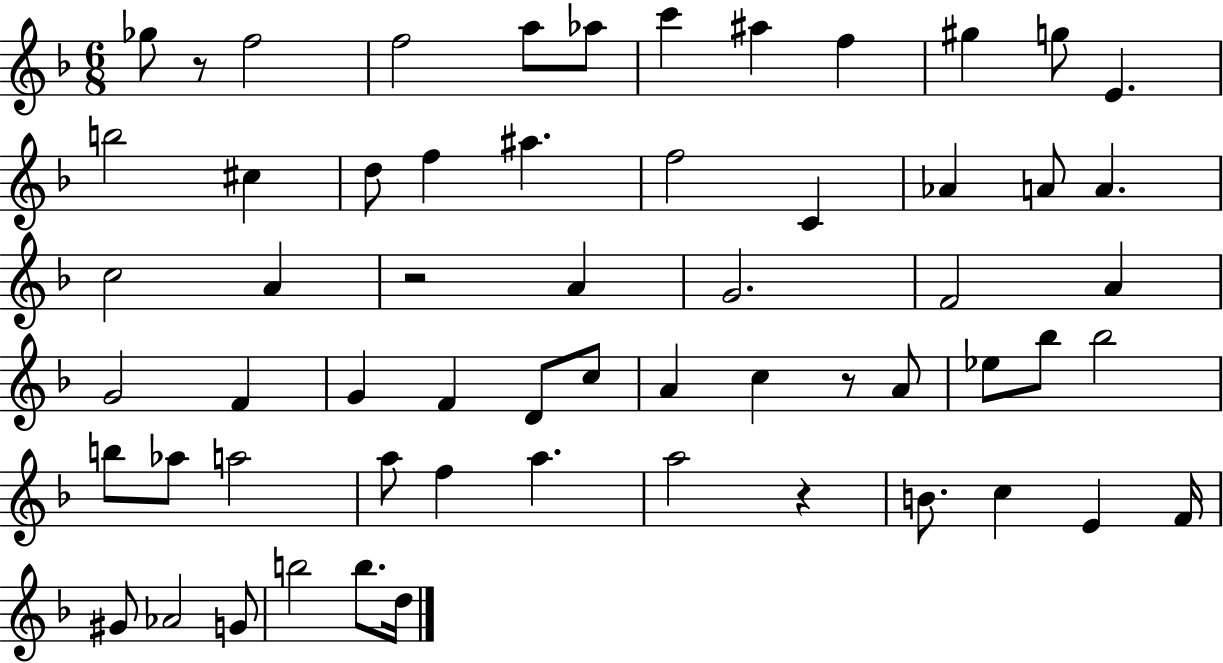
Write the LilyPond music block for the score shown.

{
  \clef treble
  \numericTimeSignature
  \time 6/8
  \key f \major
  ges''8 r8 f''2 | f''2 a''8 aes''8 | c'''4 ais''4 f''4 | gis''4 g''8 e'4. | \break b''2 cis''4 | d''8 f''4 ais''4. | f''2 c'4 | aes'4 a'8 a'4. | \break c''2 a'4 | r2 a'4 | g'2. | f'2 a'4 | \break g'2 f'4 | g'4 f'4 d'8 c''8 | a'4 c''4 r8 a'8 | ees''8 bes''8 bes''2 | \break b''8 aes''8 a''2 | a''8 f''4 a''4. | a''2 r4 | b'8. c''4 e'4 f'16 | \break gis'8 aes'2 g'8 | b''2 b''8. d''16 | \bar "|."
}